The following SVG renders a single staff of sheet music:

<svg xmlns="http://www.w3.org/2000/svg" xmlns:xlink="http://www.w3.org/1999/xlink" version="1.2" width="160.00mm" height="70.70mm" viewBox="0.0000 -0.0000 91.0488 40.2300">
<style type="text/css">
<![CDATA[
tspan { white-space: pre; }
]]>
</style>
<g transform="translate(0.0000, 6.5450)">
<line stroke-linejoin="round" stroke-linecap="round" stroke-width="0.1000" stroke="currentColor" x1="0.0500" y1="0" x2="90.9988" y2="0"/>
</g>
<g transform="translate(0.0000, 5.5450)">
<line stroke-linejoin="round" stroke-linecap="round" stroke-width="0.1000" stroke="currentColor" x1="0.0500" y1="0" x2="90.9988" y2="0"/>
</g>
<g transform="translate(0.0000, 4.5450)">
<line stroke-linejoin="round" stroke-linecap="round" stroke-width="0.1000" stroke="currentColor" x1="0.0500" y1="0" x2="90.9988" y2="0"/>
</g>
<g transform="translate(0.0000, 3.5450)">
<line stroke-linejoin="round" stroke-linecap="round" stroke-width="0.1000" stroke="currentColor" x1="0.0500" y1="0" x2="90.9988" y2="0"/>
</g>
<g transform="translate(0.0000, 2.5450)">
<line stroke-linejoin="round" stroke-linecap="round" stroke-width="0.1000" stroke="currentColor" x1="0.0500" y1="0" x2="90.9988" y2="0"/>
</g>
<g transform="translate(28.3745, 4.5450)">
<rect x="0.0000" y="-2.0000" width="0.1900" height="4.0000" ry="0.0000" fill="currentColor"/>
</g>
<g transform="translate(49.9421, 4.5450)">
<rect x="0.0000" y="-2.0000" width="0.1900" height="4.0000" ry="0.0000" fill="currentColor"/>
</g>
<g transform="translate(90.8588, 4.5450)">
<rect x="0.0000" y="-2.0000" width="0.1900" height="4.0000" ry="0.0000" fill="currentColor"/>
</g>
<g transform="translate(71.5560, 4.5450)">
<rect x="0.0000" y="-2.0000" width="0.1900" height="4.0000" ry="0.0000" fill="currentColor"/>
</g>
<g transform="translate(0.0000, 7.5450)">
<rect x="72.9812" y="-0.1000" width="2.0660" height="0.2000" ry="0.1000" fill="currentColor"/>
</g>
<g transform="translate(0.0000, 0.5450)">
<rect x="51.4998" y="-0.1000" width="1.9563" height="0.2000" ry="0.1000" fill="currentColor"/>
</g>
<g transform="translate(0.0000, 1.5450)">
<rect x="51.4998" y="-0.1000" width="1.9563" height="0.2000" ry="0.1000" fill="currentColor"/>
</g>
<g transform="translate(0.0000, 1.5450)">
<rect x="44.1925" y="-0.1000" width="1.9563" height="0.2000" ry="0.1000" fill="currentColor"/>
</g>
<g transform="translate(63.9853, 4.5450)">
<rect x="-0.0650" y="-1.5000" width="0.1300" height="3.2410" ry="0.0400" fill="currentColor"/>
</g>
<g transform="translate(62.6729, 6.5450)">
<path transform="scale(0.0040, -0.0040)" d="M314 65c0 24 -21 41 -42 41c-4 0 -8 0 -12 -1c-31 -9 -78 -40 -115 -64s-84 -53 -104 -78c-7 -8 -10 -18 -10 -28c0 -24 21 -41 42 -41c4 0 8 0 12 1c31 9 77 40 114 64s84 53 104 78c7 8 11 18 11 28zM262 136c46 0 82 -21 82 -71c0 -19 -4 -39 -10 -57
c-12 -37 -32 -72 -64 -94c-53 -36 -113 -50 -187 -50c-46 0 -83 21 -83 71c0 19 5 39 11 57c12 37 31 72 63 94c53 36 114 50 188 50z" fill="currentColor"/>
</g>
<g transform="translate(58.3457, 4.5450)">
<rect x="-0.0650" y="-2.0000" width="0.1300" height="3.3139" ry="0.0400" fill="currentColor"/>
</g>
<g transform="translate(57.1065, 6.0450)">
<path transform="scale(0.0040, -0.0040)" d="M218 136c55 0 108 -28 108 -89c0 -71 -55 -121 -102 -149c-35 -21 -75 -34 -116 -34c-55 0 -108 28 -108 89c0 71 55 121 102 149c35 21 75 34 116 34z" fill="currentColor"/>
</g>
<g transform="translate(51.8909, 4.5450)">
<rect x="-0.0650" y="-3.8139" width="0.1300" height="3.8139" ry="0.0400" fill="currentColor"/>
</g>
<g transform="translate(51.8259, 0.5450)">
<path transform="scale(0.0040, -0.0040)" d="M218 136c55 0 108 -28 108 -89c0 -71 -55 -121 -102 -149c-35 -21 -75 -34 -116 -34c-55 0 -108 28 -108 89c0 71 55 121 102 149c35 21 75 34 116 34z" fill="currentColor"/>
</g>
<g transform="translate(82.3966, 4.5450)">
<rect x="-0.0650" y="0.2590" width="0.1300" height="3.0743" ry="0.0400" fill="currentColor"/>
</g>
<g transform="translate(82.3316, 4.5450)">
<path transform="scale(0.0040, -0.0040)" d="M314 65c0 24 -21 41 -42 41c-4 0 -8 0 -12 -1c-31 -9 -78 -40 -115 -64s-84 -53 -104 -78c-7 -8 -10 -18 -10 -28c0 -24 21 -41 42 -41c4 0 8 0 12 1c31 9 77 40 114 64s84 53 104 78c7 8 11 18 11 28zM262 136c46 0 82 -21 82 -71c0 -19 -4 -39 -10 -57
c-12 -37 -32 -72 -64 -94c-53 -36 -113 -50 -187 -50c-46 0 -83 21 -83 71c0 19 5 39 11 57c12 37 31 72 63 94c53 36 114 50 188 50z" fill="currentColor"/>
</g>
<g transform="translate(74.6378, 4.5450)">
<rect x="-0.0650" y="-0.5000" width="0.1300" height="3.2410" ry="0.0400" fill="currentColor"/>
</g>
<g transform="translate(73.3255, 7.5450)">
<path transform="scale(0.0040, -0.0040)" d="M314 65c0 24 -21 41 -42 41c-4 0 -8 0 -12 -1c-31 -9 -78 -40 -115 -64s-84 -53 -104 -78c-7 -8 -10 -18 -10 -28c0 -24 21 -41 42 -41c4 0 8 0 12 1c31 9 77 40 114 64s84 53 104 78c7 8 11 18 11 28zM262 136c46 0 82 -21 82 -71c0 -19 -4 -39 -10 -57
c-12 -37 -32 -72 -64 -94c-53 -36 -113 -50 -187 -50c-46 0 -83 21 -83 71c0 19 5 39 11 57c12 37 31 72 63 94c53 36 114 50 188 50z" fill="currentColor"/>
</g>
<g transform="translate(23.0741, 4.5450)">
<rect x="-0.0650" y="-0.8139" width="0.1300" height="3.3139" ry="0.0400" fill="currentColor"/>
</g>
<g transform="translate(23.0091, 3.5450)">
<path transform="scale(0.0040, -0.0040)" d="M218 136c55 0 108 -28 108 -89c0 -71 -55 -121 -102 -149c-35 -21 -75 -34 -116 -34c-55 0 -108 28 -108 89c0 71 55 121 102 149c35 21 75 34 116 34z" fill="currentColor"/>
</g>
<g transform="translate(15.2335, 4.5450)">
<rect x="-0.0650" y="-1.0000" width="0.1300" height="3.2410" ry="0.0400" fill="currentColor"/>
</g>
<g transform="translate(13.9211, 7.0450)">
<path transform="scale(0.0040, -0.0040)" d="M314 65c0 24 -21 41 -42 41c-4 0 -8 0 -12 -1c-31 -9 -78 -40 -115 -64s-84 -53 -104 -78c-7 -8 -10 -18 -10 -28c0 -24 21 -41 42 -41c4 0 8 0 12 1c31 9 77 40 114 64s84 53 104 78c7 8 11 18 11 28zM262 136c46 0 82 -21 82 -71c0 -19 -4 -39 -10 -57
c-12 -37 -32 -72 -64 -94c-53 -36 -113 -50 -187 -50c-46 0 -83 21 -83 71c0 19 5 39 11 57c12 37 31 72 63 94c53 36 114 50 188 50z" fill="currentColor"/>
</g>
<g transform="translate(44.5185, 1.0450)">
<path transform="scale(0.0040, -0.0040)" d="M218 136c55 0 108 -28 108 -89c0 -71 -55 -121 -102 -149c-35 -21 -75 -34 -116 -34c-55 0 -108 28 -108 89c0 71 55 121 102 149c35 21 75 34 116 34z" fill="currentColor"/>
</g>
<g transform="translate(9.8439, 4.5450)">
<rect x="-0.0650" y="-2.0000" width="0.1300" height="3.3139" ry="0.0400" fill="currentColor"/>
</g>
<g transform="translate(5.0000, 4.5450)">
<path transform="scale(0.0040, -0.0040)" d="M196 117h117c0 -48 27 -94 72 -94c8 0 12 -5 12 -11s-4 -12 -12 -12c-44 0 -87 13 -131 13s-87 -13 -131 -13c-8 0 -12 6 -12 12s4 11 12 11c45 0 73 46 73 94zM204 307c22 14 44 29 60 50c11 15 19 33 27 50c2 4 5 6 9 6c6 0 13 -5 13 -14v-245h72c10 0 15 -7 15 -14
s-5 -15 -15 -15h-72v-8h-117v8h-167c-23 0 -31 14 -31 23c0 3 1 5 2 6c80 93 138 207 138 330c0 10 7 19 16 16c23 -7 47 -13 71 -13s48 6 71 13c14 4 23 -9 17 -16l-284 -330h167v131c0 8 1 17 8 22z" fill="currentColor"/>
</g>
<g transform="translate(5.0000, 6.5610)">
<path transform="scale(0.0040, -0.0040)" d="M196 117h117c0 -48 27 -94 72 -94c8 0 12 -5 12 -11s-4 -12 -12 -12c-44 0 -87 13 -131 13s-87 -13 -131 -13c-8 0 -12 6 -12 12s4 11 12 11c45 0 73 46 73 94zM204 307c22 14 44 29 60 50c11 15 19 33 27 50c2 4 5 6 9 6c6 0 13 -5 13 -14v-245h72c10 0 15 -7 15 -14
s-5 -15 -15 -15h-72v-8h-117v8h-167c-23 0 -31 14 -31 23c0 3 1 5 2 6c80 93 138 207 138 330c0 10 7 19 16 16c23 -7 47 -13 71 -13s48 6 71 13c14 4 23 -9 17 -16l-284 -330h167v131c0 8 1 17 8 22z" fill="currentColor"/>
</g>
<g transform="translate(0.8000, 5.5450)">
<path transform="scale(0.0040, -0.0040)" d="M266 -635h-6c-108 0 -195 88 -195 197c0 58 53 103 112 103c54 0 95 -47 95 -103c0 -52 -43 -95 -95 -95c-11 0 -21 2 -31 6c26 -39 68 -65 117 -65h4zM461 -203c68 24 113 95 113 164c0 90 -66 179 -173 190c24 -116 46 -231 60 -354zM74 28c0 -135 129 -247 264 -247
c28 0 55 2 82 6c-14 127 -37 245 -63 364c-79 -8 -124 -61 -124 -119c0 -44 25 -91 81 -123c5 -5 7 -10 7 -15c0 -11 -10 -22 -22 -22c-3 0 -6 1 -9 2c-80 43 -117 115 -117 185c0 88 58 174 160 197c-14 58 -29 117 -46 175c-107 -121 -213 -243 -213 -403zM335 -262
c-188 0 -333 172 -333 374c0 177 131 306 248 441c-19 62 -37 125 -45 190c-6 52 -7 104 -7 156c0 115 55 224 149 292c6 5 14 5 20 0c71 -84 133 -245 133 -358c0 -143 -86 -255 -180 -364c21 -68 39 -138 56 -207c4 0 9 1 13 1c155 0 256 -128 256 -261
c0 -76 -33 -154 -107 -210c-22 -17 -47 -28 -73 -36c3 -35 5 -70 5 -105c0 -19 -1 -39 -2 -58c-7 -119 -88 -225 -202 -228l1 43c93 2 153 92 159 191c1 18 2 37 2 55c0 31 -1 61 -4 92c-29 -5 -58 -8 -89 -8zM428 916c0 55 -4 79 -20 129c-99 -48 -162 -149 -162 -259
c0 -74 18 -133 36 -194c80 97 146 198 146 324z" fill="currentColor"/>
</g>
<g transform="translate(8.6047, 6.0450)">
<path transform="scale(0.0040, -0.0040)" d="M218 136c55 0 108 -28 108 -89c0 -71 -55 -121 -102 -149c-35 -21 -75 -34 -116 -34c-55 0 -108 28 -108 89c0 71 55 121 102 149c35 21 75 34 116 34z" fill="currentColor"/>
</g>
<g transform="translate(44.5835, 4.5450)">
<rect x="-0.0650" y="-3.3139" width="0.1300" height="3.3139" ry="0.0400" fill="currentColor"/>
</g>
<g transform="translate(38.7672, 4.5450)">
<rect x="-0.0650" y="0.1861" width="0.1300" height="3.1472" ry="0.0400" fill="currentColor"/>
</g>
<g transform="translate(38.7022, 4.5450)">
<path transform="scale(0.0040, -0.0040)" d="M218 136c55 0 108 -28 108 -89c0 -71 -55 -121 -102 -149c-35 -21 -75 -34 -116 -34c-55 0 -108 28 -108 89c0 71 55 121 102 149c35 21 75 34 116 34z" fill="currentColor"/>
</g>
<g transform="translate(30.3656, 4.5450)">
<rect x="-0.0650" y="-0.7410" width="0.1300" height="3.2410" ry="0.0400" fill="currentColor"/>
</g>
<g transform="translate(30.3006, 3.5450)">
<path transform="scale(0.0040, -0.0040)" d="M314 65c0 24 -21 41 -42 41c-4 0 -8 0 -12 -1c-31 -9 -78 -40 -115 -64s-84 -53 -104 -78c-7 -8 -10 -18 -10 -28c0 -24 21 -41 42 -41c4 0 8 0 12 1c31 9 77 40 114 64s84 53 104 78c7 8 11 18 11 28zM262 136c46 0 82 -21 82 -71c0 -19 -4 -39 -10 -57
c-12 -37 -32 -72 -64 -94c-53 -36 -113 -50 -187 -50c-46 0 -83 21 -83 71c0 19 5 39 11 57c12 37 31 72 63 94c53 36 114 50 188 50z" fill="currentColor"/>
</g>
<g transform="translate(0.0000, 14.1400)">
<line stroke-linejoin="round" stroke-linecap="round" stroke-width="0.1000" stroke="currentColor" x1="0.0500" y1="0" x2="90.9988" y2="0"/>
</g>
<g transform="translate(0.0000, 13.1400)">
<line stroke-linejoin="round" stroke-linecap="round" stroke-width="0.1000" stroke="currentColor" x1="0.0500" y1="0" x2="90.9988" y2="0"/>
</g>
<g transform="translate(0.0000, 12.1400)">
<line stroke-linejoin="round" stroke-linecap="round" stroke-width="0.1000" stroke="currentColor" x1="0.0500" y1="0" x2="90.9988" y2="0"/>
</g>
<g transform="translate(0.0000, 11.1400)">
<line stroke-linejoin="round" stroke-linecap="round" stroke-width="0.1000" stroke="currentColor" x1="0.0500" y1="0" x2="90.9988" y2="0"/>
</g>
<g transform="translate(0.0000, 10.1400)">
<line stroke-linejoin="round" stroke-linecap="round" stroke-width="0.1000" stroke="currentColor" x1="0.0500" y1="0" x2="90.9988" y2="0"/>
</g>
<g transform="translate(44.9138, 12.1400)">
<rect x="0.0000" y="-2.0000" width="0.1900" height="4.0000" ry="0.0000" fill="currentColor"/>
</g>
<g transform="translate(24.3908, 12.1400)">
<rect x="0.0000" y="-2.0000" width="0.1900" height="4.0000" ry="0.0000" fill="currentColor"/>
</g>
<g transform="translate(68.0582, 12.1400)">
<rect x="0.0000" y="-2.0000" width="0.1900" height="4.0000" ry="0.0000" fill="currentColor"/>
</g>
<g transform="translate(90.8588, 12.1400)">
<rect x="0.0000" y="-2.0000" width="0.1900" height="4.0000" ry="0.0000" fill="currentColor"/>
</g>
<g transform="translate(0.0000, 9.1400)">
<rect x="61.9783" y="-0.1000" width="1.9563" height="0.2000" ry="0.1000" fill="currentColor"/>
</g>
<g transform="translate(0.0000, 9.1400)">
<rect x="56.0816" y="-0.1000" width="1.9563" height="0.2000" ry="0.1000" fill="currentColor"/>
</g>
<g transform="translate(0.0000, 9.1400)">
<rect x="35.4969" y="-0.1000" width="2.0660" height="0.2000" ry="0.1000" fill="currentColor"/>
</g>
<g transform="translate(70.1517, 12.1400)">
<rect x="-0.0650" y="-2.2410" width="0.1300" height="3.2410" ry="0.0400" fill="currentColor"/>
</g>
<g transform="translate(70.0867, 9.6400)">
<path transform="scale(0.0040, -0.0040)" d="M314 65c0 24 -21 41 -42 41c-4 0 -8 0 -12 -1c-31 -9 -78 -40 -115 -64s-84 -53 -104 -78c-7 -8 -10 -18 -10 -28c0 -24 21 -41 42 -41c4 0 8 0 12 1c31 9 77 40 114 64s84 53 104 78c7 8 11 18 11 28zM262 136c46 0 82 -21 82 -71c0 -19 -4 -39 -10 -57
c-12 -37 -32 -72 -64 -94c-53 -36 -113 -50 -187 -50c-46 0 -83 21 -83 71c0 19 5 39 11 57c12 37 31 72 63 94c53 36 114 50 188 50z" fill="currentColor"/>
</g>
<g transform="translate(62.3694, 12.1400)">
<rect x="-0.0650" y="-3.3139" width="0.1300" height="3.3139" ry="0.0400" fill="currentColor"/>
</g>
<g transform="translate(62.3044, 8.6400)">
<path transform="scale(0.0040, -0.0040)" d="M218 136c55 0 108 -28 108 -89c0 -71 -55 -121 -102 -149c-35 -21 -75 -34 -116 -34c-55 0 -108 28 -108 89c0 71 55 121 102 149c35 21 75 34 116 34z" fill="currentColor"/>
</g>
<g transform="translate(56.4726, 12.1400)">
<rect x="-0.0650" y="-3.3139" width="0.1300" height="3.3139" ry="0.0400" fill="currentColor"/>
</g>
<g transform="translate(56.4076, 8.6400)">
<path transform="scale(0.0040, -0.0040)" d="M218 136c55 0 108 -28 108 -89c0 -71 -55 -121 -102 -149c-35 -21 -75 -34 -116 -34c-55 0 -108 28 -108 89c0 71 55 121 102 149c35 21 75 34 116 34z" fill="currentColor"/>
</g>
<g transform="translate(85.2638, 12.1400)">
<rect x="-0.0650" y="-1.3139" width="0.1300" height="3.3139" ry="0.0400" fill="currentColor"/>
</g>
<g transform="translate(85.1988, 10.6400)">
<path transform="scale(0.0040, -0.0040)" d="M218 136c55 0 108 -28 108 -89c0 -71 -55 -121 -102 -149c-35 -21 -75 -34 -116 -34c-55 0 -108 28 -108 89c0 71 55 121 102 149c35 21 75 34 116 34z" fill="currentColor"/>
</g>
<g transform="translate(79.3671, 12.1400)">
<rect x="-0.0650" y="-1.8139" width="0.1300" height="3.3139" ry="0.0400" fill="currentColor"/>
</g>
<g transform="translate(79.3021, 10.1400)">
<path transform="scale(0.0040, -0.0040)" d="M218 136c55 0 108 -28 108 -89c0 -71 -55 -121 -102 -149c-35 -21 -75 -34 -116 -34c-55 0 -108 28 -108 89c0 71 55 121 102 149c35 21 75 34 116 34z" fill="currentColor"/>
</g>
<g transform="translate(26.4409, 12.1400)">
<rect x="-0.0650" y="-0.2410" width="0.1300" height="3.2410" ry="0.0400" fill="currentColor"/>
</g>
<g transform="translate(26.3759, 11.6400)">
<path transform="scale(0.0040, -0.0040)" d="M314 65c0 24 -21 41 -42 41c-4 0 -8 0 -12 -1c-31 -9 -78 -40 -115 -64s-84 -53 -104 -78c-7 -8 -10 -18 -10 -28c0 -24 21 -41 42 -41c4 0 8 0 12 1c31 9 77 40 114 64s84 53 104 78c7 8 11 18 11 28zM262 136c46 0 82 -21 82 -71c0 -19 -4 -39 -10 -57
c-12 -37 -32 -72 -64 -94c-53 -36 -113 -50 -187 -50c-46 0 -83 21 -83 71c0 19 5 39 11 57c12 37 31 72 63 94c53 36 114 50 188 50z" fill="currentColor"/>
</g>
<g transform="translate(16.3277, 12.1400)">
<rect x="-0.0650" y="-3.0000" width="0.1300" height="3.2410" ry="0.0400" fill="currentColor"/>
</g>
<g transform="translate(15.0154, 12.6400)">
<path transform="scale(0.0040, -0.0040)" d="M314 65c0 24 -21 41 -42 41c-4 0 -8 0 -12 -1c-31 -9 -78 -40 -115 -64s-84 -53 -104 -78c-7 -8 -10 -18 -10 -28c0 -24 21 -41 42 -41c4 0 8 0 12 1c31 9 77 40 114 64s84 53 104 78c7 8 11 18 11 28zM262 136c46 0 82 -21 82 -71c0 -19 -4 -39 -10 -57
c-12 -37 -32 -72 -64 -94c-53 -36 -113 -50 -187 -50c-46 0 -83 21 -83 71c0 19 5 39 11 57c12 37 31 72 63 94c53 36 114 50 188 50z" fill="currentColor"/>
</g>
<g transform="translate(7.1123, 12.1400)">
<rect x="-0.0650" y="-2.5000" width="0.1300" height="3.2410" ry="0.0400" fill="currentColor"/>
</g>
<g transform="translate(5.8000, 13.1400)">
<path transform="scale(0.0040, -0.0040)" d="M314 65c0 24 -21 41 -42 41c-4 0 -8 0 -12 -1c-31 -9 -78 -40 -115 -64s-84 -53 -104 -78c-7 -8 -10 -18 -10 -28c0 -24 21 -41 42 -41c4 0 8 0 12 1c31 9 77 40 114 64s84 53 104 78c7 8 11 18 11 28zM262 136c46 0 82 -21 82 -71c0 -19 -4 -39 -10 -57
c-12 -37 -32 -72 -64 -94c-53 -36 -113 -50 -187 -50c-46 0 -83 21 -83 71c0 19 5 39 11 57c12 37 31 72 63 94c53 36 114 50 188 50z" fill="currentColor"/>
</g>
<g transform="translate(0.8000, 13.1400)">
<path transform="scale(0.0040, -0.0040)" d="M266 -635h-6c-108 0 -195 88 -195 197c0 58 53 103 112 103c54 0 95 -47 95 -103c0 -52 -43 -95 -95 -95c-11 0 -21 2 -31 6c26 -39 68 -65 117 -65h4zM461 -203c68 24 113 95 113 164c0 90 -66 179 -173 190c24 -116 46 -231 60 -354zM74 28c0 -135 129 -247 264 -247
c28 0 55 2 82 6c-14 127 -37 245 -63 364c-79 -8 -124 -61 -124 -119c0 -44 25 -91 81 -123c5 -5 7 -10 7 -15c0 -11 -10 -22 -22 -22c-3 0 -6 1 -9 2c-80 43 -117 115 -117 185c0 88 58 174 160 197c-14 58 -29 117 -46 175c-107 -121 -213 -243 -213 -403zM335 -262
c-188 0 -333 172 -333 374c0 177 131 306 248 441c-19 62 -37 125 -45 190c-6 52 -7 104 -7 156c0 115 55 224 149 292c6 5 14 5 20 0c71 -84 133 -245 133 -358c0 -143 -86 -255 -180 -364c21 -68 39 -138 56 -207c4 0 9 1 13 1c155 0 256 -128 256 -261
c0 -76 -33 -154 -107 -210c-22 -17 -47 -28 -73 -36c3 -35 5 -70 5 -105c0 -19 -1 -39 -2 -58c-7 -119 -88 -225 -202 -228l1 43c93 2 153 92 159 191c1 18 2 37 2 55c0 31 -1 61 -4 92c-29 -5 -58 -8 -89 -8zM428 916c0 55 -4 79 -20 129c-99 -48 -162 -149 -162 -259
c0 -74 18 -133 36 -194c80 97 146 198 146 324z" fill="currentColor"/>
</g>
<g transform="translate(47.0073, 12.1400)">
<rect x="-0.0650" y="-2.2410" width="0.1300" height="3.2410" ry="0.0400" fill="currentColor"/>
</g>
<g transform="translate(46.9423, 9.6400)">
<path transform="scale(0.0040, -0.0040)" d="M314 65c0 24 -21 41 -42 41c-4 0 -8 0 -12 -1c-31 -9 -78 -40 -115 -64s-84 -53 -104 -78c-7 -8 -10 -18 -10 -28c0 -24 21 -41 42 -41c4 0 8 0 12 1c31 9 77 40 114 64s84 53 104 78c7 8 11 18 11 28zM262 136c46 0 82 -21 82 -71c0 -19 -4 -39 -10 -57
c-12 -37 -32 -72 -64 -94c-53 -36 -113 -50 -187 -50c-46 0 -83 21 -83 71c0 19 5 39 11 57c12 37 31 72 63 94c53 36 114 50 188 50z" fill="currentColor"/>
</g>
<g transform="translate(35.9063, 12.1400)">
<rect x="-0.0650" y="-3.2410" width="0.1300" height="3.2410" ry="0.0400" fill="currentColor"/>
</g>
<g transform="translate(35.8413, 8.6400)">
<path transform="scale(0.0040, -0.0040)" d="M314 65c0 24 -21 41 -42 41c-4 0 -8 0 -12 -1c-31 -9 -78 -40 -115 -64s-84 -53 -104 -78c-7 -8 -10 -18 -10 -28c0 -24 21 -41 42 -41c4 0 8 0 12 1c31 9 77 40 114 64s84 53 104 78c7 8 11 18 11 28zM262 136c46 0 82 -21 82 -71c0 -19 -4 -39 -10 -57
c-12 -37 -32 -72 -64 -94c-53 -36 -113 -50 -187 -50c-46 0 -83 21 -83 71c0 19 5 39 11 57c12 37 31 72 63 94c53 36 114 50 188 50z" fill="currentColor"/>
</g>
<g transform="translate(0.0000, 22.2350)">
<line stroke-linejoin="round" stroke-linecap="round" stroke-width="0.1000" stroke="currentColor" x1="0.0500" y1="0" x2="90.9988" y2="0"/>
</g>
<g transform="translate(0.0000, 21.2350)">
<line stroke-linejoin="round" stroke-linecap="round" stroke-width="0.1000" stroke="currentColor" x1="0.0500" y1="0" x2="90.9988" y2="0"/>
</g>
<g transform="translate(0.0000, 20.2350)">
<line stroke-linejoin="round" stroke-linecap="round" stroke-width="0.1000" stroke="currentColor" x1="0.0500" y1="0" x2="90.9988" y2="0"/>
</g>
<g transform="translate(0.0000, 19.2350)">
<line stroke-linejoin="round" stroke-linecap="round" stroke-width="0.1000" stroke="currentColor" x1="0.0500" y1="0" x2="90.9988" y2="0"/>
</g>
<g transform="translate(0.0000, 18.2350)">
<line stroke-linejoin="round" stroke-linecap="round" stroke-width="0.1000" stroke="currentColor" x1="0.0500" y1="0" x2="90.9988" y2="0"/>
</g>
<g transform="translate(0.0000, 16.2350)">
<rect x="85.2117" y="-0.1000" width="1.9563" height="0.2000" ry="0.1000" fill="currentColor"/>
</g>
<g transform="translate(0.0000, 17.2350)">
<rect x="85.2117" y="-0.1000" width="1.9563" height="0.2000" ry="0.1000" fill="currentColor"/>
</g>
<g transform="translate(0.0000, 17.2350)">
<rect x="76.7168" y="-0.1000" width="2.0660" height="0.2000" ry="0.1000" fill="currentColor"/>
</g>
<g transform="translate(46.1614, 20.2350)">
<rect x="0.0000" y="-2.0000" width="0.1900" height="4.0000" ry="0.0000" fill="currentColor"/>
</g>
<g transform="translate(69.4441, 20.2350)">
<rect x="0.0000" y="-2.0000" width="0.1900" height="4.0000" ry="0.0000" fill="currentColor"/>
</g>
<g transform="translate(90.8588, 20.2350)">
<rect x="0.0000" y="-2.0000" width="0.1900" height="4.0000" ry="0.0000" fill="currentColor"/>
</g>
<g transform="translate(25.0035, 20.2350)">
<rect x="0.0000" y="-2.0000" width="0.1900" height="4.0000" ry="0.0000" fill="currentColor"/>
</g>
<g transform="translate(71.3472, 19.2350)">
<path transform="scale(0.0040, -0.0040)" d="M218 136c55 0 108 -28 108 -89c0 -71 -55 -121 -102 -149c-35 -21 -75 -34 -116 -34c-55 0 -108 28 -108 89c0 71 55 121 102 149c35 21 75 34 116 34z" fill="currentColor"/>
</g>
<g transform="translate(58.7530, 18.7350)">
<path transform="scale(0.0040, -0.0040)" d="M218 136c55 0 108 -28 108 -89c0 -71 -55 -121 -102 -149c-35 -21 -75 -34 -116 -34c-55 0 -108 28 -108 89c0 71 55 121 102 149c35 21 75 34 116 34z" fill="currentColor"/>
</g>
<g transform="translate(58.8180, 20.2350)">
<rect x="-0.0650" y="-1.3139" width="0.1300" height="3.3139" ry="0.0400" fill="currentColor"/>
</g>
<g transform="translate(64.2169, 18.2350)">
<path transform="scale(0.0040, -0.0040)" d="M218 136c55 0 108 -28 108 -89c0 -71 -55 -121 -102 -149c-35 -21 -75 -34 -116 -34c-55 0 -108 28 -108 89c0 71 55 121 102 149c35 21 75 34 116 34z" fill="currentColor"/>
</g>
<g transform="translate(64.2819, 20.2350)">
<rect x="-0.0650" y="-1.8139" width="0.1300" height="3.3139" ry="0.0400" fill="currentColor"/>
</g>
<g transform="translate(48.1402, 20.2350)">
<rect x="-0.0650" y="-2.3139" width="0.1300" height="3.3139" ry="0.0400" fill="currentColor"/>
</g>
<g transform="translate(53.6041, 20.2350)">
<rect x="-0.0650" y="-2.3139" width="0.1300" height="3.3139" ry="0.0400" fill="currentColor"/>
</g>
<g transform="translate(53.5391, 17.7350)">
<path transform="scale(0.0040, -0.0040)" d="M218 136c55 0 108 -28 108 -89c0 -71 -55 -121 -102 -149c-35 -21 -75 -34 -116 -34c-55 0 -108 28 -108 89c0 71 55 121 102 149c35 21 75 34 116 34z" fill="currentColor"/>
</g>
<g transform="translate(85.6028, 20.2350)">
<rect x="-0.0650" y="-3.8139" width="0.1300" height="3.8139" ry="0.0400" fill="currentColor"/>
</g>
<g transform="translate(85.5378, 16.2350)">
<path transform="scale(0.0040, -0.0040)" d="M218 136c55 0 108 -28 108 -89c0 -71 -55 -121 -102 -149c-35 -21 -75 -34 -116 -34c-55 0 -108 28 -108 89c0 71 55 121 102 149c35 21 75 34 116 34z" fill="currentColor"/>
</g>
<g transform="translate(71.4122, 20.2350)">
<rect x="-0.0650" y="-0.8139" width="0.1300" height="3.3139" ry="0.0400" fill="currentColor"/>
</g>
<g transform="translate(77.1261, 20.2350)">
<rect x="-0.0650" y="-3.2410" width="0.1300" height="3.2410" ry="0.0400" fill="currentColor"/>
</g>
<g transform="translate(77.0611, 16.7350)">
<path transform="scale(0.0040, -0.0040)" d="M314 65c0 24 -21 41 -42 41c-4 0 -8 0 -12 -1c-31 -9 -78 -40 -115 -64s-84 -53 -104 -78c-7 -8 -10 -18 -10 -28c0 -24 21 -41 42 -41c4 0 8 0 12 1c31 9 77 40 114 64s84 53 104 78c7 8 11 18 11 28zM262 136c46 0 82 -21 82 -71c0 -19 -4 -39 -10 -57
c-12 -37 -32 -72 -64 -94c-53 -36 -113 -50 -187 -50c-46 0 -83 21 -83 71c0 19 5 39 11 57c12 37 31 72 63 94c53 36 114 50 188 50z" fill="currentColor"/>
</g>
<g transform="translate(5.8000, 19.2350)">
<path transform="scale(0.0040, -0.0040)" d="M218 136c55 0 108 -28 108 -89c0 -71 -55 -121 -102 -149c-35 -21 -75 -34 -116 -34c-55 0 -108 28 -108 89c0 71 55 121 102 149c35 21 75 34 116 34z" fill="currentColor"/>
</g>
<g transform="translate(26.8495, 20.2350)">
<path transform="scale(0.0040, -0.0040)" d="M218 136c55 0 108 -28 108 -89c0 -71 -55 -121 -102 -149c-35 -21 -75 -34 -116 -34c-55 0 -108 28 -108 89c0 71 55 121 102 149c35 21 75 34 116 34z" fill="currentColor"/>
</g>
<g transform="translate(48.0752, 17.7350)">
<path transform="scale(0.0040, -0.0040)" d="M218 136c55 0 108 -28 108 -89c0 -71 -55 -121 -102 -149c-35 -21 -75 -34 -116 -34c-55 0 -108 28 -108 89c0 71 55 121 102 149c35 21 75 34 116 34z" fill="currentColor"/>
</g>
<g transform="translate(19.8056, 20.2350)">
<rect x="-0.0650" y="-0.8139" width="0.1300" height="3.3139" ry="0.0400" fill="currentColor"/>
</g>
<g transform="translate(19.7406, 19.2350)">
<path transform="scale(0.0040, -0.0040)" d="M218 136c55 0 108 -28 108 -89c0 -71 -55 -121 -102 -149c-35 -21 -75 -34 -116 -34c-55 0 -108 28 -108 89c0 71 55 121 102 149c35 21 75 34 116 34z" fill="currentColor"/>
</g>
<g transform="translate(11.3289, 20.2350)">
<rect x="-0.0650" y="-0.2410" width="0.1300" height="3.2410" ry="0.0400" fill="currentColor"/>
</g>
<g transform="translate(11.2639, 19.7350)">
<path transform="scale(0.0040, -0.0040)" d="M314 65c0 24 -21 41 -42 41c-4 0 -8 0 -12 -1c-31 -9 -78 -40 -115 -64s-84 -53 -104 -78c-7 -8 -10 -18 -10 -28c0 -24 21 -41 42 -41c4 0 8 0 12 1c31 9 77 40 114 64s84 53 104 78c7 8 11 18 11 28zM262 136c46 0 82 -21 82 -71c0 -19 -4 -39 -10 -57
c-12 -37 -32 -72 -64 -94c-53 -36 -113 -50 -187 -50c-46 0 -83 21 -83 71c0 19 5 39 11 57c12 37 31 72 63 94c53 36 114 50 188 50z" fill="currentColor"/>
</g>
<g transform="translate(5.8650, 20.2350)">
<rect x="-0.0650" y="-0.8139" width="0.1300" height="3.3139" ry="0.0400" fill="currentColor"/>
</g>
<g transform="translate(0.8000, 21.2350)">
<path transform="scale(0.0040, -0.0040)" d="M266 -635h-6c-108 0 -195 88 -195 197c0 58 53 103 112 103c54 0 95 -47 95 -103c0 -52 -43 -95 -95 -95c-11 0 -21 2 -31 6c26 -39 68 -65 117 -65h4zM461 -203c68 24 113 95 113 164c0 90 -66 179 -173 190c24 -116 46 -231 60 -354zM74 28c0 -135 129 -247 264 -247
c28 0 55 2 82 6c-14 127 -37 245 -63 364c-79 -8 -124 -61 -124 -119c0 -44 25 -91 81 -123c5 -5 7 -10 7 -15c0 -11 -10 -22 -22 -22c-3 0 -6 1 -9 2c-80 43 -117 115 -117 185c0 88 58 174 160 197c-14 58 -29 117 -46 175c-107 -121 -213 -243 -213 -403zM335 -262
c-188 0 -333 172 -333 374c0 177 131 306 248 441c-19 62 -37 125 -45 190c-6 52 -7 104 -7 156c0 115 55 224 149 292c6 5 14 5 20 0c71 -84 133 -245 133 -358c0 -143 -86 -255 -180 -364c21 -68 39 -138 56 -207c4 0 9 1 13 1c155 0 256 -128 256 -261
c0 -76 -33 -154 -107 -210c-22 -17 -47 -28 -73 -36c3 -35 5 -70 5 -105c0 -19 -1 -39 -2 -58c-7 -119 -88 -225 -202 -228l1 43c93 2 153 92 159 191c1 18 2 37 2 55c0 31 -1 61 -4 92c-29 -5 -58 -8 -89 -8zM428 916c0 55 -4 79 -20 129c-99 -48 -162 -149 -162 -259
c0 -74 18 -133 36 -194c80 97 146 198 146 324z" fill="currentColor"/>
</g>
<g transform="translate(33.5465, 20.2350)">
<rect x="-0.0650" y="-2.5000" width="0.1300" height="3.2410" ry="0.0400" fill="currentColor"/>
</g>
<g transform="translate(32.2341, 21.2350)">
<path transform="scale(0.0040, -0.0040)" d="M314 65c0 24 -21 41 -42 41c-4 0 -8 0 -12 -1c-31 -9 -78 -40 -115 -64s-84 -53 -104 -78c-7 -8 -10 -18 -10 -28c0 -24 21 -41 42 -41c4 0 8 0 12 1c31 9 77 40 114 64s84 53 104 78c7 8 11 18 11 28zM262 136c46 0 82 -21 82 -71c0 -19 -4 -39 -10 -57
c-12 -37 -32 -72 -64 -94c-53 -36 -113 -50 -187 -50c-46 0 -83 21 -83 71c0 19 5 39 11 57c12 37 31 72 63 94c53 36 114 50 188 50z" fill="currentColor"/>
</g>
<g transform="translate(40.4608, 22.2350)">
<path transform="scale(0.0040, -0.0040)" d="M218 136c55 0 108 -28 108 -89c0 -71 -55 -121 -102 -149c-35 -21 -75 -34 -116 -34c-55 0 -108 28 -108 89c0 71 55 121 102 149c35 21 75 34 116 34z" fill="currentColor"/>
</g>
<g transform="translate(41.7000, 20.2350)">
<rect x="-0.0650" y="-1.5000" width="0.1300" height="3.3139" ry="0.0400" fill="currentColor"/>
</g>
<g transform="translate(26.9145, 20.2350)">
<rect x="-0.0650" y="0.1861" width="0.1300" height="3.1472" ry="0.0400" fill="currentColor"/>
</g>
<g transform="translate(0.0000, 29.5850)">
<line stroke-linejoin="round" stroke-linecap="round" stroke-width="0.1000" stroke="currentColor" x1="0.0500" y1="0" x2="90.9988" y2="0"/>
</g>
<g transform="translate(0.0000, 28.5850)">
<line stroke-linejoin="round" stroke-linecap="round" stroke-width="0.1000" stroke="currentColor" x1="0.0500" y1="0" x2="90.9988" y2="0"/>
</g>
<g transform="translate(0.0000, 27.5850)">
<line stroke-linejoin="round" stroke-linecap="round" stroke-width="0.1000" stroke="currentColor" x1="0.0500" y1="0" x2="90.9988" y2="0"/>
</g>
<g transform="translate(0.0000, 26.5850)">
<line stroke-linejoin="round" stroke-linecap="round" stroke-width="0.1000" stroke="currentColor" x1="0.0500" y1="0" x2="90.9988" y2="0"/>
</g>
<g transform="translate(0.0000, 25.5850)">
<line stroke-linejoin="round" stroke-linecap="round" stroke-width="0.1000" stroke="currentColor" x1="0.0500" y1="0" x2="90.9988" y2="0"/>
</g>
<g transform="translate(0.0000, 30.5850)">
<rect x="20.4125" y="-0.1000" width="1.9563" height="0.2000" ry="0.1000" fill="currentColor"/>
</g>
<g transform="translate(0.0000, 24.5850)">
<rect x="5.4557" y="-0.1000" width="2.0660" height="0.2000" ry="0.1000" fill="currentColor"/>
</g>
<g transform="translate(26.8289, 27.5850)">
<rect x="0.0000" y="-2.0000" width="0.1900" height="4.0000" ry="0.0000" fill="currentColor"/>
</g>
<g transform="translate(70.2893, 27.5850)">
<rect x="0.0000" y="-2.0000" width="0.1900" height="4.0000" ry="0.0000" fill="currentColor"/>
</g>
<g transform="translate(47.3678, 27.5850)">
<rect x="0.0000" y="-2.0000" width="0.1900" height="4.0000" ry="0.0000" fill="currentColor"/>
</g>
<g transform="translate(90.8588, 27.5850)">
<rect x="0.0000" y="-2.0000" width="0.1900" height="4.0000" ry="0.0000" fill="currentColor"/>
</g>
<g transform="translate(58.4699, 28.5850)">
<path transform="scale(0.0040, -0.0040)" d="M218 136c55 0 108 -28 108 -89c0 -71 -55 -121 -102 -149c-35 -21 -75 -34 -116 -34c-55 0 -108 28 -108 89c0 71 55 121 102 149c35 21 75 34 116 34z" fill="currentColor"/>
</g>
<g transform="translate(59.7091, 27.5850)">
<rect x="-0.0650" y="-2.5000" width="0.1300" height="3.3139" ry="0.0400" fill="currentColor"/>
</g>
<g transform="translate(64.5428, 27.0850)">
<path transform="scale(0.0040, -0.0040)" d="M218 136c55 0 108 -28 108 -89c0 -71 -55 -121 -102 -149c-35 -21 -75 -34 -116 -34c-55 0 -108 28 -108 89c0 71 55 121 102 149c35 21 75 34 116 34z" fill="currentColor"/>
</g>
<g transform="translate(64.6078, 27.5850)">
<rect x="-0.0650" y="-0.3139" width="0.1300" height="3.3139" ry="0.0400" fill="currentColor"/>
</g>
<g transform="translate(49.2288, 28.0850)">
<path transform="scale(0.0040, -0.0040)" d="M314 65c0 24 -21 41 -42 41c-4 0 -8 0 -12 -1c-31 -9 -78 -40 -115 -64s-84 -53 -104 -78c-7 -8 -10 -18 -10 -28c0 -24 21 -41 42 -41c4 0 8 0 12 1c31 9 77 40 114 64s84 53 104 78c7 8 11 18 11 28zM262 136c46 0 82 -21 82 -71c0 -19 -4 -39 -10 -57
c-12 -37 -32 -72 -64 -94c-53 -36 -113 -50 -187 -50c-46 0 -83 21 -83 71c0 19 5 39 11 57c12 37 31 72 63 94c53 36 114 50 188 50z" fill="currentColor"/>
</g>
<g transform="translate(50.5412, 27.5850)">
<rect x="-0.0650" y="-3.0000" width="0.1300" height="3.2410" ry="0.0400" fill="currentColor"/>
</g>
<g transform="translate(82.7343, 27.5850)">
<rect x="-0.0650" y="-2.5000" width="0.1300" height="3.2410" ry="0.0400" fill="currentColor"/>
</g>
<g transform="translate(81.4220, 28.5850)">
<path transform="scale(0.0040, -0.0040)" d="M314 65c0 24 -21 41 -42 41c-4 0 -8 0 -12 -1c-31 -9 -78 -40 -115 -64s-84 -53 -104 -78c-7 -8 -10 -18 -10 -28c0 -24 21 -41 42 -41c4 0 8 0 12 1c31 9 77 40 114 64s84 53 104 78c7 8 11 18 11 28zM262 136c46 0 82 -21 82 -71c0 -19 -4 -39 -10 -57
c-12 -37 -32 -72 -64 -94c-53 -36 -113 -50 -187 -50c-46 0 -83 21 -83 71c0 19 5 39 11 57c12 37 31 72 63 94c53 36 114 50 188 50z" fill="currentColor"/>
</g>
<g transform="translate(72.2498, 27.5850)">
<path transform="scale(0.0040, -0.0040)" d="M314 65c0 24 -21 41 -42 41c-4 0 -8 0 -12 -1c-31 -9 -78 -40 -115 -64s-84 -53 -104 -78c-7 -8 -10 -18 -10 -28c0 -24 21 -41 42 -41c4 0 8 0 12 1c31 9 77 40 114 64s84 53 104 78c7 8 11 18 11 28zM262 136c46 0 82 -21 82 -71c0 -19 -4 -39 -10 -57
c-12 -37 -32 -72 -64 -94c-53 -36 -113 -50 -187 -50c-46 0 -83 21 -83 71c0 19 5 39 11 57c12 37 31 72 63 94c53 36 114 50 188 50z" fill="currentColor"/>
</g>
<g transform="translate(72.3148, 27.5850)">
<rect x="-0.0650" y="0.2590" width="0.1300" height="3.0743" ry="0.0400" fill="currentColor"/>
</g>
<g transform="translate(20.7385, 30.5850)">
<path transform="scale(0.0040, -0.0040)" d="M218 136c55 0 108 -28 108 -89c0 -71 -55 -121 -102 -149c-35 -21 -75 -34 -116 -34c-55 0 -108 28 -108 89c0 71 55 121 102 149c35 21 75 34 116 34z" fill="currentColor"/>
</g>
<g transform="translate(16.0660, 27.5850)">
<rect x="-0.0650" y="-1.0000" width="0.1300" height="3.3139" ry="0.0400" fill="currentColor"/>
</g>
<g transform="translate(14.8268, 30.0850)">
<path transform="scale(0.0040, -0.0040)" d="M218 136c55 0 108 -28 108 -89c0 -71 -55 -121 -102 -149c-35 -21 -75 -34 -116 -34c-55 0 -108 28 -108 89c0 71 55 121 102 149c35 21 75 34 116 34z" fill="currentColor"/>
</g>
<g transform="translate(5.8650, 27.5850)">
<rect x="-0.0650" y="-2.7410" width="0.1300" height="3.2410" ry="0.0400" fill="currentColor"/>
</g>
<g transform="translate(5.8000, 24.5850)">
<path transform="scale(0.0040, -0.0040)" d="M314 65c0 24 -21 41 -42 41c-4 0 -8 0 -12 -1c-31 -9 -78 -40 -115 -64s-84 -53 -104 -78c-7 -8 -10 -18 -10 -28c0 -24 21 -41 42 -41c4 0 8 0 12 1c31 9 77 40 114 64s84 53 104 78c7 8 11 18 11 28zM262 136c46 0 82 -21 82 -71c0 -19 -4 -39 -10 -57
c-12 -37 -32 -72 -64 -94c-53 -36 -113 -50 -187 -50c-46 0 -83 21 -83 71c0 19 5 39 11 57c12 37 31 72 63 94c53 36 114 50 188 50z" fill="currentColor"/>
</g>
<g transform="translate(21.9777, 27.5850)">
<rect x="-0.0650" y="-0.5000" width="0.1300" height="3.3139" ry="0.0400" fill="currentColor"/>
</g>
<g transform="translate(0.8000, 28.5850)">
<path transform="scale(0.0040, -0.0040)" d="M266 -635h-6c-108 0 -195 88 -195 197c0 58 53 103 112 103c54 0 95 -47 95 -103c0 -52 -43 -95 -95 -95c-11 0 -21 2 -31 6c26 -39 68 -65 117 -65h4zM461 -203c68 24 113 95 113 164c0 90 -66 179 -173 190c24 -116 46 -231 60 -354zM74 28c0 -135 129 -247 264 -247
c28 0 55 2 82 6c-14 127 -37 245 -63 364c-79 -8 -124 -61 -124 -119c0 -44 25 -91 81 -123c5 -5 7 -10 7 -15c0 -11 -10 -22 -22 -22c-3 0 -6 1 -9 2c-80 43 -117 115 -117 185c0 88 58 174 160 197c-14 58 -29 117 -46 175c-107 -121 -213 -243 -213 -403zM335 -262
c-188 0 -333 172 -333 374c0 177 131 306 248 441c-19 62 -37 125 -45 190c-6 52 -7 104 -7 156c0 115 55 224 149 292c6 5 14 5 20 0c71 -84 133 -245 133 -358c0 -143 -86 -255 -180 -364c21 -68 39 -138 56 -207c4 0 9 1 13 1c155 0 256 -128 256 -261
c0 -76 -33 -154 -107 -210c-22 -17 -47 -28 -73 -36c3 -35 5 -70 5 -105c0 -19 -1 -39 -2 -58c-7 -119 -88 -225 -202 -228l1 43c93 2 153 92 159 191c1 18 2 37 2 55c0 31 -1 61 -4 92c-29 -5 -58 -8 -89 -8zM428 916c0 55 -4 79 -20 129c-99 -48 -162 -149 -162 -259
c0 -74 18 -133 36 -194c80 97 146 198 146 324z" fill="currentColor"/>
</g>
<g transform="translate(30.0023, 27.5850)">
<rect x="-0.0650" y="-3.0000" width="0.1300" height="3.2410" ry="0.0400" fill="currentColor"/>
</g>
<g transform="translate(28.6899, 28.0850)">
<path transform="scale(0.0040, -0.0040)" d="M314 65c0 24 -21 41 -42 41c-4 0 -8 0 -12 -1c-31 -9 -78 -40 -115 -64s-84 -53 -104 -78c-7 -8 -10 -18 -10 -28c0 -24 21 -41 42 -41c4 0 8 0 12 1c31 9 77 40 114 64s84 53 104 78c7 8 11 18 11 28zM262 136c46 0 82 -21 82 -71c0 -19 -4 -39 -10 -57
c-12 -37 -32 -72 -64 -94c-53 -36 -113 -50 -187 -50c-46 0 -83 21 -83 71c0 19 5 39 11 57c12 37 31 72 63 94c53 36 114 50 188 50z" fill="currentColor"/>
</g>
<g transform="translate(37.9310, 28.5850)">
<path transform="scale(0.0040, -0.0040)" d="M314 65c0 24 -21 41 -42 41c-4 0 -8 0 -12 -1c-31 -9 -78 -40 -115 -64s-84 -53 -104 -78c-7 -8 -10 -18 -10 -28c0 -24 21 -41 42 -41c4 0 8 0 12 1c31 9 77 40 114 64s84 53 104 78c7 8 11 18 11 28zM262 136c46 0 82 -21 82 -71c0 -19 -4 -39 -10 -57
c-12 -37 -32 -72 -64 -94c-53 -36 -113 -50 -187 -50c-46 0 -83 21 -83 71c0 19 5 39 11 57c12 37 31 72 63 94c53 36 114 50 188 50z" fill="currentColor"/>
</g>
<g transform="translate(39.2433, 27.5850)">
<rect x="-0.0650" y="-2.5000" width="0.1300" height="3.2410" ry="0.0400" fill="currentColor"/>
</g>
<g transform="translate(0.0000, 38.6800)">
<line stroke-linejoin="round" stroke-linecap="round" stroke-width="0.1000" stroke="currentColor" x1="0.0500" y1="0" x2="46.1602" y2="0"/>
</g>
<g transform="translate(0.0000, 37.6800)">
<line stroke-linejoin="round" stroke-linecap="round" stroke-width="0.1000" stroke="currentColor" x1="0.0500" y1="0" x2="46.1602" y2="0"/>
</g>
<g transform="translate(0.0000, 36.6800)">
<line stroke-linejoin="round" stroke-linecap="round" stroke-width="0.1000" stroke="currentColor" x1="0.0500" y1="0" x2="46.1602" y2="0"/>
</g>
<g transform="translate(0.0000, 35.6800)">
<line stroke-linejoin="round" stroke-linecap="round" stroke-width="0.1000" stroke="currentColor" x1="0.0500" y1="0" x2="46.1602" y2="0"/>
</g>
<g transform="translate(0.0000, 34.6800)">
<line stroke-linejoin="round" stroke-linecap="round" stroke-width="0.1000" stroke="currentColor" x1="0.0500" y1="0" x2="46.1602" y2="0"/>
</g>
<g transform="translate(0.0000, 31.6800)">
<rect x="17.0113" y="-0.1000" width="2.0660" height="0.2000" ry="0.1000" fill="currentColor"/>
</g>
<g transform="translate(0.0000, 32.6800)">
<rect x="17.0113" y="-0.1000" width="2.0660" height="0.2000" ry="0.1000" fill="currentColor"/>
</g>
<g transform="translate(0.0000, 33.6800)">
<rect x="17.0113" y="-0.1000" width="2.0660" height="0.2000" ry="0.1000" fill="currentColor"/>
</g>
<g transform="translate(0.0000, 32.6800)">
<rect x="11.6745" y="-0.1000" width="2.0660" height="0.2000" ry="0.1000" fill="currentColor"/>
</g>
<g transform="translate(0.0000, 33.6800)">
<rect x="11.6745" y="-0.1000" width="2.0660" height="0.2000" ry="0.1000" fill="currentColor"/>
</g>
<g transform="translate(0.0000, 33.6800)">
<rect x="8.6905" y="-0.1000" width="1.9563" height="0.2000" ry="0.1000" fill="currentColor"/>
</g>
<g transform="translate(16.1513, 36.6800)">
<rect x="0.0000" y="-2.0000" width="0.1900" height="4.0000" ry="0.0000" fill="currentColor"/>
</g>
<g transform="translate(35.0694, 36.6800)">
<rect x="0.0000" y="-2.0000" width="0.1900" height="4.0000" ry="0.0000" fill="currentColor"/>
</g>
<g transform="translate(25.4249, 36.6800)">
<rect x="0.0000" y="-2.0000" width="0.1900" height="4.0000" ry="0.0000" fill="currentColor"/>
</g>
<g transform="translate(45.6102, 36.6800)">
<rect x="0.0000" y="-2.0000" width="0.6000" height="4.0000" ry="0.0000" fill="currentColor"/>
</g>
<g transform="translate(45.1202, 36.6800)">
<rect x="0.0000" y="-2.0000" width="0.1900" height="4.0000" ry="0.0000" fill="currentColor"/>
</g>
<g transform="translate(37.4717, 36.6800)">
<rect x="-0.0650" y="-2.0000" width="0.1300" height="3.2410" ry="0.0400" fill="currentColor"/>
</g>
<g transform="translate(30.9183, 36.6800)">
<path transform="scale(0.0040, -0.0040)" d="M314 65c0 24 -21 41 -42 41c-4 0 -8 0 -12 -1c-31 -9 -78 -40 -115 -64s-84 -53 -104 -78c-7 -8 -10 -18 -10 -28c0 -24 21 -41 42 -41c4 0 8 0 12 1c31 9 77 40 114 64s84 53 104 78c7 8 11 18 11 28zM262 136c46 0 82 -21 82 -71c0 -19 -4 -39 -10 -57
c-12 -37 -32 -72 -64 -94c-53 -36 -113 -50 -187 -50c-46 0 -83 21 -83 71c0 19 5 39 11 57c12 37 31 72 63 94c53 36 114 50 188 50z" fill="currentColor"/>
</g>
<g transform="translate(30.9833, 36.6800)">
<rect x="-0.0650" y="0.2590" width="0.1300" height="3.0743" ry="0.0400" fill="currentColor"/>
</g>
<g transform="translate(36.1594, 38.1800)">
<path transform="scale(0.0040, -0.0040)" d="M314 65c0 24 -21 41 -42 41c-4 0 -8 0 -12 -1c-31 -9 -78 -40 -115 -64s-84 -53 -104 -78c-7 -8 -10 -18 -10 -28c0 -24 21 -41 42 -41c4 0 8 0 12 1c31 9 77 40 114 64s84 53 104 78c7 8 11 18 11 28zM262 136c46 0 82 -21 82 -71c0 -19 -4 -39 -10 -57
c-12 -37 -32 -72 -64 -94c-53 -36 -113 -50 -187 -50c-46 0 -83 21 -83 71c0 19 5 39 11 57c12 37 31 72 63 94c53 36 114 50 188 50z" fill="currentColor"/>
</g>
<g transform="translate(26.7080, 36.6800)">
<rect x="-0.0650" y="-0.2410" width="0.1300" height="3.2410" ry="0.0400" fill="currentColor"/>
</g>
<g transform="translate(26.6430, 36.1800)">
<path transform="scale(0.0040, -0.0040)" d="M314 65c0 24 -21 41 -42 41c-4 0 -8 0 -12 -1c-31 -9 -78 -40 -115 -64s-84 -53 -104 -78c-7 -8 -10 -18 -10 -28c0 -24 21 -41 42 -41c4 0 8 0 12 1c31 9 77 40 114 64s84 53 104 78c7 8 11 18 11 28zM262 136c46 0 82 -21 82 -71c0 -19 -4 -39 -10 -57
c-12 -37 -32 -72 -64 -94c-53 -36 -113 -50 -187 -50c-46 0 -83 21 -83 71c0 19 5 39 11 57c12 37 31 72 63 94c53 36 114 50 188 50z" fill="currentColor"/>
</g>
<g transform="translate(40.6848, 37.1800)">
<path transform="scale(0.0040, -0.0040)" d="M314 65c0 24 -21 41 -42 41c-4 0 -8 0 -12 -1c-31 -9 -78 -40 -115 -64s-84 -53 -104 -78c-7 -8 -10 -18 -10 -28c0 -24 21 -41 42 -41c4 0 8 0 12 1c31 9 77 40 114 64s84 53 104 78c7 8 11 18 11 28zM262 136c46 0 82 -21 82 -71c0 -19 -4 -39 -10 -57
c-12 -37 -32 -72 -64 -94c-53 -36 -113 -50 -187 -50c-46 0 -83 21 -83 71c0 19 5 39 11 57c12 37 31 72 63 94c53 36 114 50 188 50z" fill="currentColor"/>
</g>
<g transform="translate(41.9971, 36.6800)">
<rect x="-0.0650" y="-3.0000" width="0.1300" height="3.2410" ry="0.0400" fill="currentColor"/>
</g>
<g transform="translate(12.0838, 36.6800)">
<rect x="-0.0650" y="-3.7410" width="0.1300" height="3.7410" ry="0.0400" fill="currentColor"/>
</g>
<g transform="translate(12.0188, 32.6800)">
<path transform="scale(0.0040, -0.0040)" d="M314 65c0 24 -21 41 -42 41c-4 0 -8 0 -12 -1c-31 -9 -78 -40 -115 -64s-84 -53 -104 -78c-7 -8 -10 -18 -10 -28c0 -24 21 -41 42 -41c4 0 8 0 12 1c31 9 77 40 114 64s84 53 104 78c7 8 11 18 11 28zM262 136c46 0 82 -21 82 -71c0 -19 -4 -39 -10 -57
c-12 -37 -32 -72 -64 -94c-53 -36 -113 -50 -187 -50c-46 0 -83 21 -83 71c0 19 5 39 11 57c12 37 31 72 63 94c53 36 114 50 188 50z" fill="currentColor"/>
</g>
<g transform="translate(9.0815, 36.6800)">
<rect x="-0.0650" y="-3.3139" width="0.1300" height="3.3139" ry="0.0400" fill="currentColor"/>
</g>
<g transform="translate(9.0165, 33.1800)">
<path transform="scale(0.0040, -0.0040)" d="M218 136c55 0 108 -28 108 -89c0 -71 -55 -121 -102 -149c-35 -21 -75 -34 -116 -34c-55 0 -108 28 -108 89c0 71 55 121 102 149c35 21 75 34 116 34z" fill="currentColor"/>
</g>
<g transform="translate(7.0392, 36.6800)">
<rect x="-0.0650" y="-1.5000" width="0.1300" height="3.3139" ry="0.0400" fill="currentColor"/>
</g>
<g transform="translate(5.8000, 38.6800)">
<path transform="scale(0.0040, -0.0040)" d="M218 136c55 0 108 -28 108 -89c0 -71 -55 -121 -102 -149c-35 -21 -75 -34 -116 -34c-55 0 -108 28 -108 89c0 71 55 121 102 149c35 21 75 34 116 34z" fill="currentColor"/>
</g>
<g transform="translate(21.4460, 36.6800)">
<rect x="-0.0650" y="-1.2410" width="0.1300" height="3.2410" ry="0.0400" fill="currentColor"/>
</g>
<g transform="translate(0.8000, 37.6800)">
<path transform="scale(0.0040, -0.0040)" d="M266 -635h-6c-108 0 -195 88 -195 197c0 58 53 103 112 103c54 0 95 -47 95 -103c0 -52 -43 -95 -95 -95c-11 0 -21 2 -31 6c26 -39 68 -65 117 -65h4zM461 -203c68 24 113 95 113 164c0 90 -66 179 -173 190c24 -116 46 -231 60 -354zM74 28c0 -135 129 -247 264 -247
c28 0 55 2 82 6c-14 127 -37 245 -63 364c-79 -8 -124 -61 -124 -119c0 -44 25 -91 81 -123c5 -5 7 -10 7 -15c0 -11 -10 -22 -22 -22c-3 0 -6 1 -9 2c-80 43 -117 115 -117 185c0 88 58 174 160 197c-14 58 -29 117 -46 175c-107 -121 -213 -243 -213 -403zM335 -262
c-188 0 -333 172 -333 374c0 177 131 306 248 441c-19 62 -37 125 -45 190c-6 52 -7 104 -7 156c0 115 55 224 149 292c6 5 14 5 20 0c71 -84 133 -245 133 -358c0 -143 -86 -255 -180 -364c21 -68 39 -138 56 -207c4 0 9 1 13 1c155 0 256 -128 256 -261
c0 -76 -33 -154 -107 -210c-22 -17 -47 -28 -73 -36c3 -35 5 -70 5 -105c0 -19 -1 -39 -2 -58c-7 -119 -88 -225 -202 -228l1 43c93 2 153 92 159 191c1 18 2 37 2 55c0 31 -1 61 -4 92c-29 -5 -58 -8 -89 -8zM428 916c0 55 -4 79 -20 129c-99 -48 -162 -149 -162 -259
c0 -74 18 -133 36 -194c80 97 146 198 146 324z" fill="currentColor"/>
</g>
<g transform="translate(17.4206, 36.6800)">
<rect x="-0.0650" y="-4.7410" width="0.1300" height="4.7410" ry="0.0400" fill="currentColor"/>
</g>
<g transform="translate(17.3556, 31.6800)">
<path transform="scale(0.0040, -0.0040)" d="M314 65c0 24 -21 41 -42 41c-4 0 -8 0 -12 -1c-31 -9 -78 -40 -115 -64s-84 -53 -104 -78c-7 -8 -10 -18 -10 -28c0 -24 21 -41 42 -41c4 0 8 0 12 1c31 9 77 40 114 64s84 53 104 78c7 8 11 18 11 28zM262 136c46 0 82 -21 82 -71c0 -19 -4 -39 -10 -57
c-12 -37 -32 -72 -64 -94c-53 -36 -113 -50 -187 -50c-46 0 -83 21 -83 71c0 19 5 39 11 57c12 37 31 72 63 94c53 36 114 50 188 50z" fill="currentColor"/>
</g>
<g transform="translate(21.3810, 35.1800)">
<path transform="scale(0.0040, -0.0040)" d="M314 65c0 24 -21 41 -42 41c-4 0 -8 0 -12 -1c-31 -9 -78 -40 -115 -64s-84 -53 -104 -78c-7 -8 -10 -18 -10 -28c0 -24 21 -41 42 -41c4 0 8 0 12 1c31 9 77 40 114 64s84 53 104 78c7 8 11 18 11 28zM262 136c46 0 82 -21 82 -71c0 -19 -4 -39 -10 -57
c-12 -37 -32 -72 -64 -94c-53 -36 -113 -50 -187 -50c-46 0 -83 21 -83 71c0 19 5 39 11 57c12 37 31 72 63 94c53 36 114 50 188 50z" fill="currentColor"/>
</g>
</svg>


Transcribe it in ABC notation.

X:1
T:
M:4/4
L:1/8
K:C
F2 D4 d2 | d4 B2 b2 | c'2 F2 E4 | C4 B4 |
G4 A4 | c4 b4 | g4 b2 b2 | g4 f2 e2 |
d2 c4 d2 | B2 G4 E2 | g2 g2 e2 f2 | d2 b4 c'2 |
a4 D2 C2 | A4 G4 | A4 G2 c2 | B4 G4 |
E2 b2 c'4 | e'4 e4 | c4 B4 | F4 A4 |]